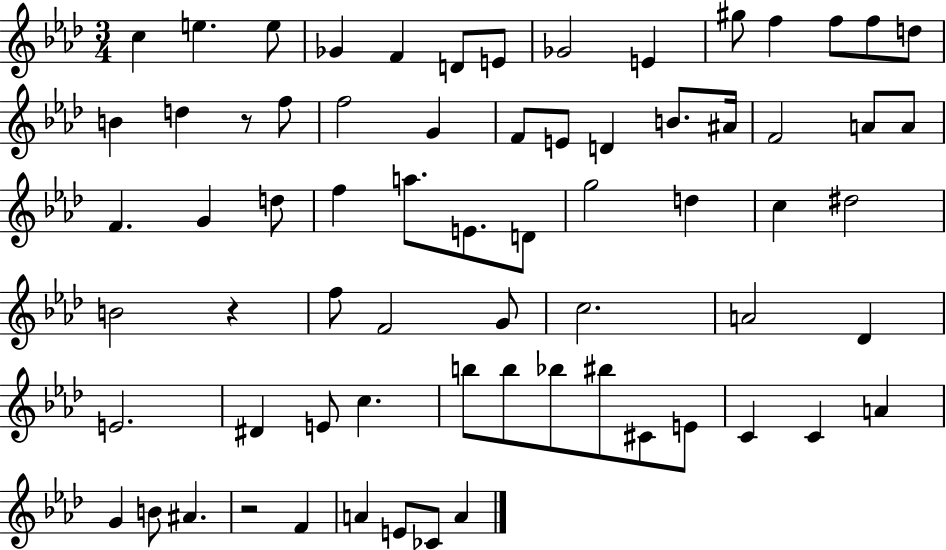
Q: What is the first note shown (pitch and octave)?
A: C5